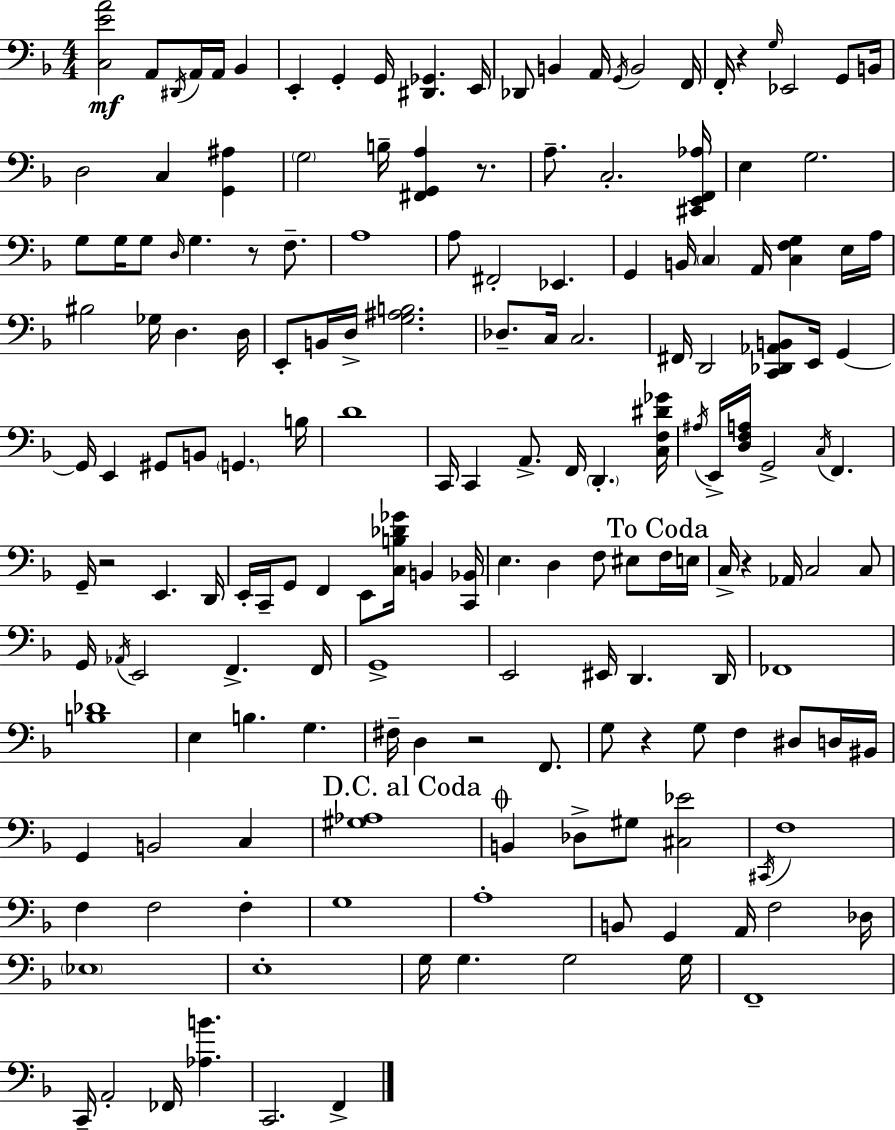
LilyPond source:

{
  \clef bass
  \numericTimeSignature
  \time 4/4
  \key f \major
  <c e' a'>2\mf a,8 \acciaccatura { dis,16 } a,16 a,16 bes,4 | e,4-. g,4-. g,16 <dis, ges,>4. e,16 | des,8 b,4 a,16 \acciaccatura { g,16 } b,2 f,16 | f,16-. r4 \grace { g16 } ees,2 g,8 b,16 | \break d2 c4 <g, ais>4 | \parenthesize g2 b16-- <fis, g, a>4 r8. | a8.-- c2.-. <cis, e, f, aes>16 | e4 g2. | \break g8 g16 g8 \grace { d16 } g4. r8 f8.-- | a1 | a8 fis,2-. ees,4. | g,4 b,16 \parenthesize c4 a,16 <c f g>4 e16 a16 | \break bis2 ges16 d4. d16 | e,8-. b,16 d16-> <g ais b>2. | des8.-- c16 c2. | fis,16 d,2 <c, des, aes, b,>8 e,16 g,4~ | \break g,16 e,4 gis,8 b,8 \parenthesize g,4. b16 | d'1 | c,16 c,4 a,8.-> f,16 \parenthesize d,4.-. <c f dis' ges'>16 | \acciaccatura { ais16 } e,16-> <d f a>16 g,2-> \acciaccatura { c16 } f,4. | \break g,16-- r2 e,4. d,16 | e,16-. c,16-- g,8 f,4 e,8 <c b des' ges'>16 b,4 <c, bes,>16 | e4. d4 f8 eis8 f16 e16 | \once \override Score.RehearsalMark.break-visibility = #begin-of-line-invisible \once \override Score.RehearsalMark.self-alignment-X = #RIGHT \mark "To Coda" c16-> r4 aes,16 c2 c8 | \break g,16 \acciaccatura { aes,16 } e,2 f,4.-> f,16 | g,1-> | e,2 eis,16 d,4. d,16 | fes,1 | \break <b des'>1 | e4 b4. g4. | fis16-- d4 r2 f,8. | g8 r4 g8 f4 dis8 d16 bis,16 | \break g,4 b,2 c4 | <gis aes>1 | \once \override Score.RehearsalMark.break-visibility = #begin-of-line-invisible \once \override Score.RehearsalMark.self-alignment-X = #RIGHT \mark "D.C. al Coda" <>^\markup { \musicglyph "scripts.coda" } b,4 des8-> gis8 <cis ees'>2 | \acciaccatura { cis,16 } f1 | \break f4 f2 f4-. | g1 | a1-. | b,8 g,4 a,16 f2 des16 | \break \parenthesize ees1 | e1-. | g16 g4. g2 g16 | f,1-- | \break c,16-- a,2-. fes,16 <aes b'>4. | c,2. f,4-> | \bar "|."
}